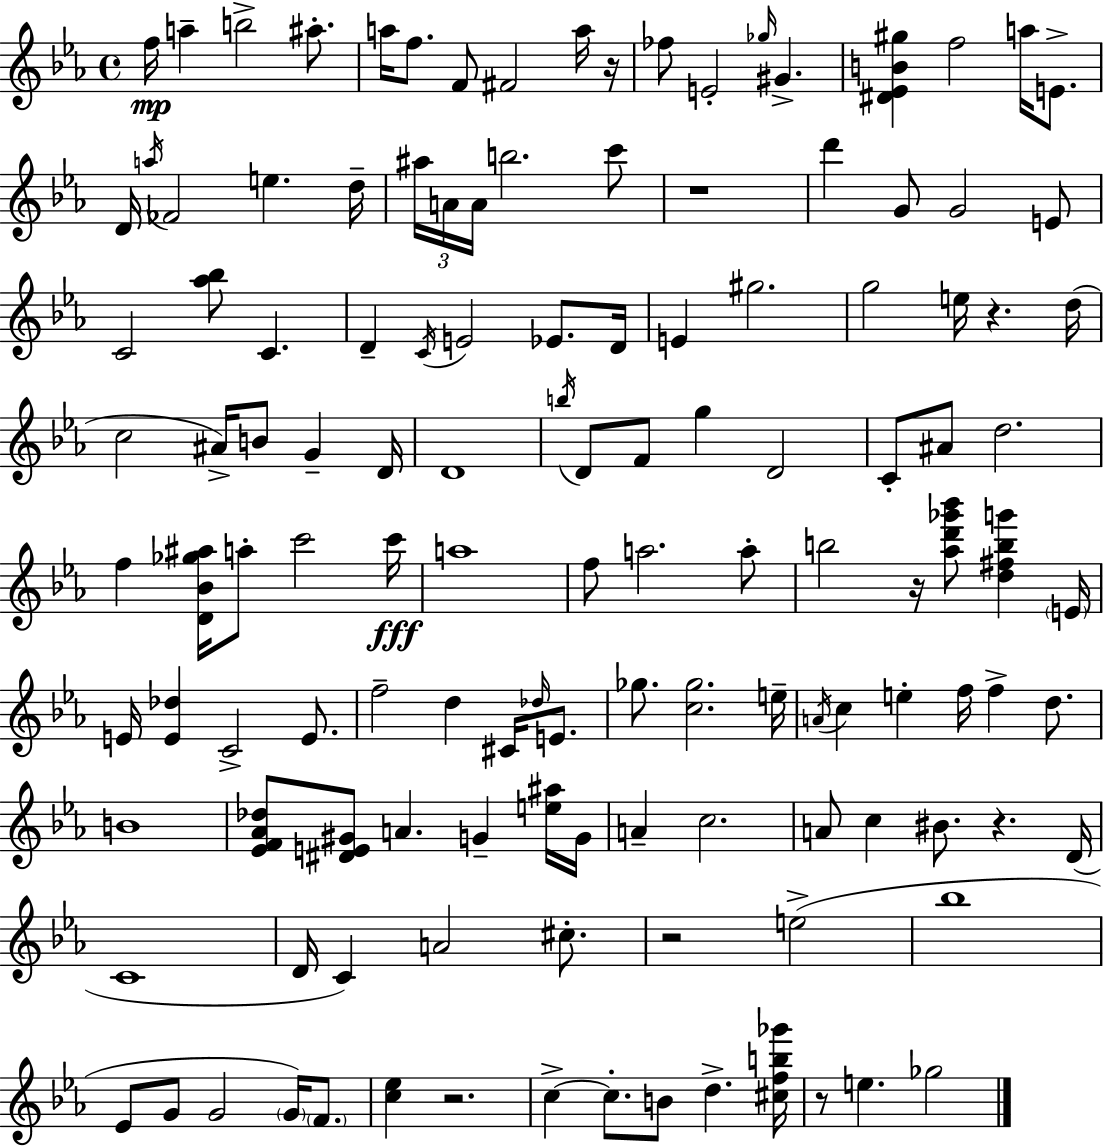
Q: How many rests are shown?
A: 8